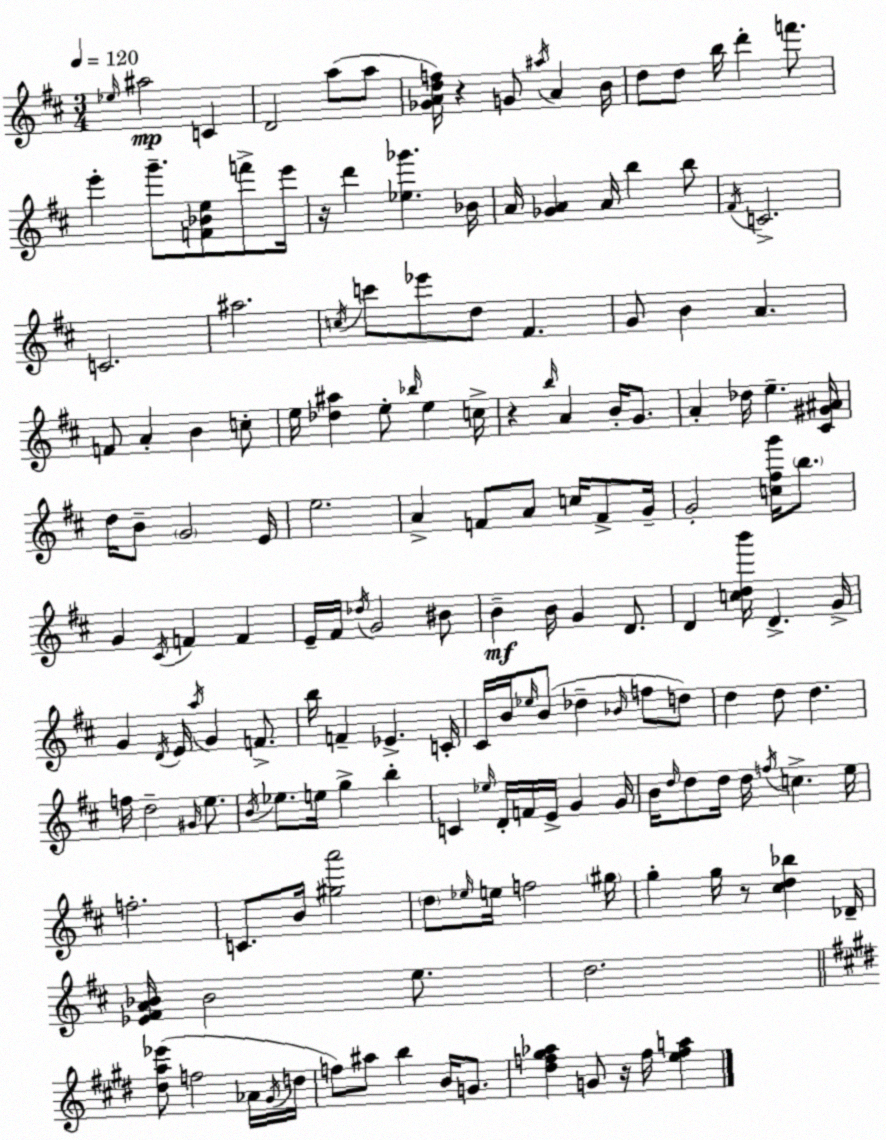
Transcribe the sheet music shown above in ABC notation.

X:1
T:
M:3/4
L:1/8
Q:1/4=120
K:D
{_e/2} !mp!^a4 =C2 | D4 (a a | [_GAd=f]/2) z2 =G {/^a/2} =A2 B/2 | d d b/2 .d'2 =f'3/2 |
.e'2 !tenuto!g'3/2 [=F_Be] !accent!=f' e'/2 | z/2 d'2 [_e_g']3 _B/2 | A/2 [_GA]2 A/2 b2 b | {/F/2} !accent!=C6 |
=C6 | ^a6 | {/=c/2} =c' _e' d F3 | G B2 A3 |
=F .A2 B2 .=c | e/2 [_d^a]2 .e {_b/2} e2 !accent!=c/2 | z2 {b/2} A2 .B/2 G3/2 | .A2 _d/2 !tenuto!e3 [C^G^A]/2 |
d/2 !tenuto!B G4 E/2 | e6 | !accent!A2 =F A =c/2 !accent!=F !tenuto!G/2 | .G4 [=cfg']/2 b3/2 |
G2 {/C/2} =F2 =F2 | !tenuto!E/2 F/2 {/_d/2} G4 ^B | !mf!!tenuto!B2 B/2 G2 D3/2 | D2 [=cdb']/2 !accent!D3 !accent!G/2 |
G2 {/D/2} E/2 {/a/2} G2 !accent!=F3/2 | b/2 !tenuto!=F2 !accent!_E3 .=C/2 | C/2 B/2 {_e/2} (B !tenuto!_d2 {_B/2} =f =d) | d2 d d3 |
=f/2 !tenuto!d4 {^G/2} e3/2 | {/B/2} _e3/2 =e/2 !accent!g2 .b2 | =C2 {_e/2} .D/2 =F/2 !accent!=E/2 G2 G/2 | B/2 {d/2} d d/2 d/2 {/=f/2} !accent!=c3 e/2 |
.=f6 | =C3/2 B/2 [^ga']4 | d {_e/2} =e/2 =f4 ^g/2 | .g2 g/2 z [cd_b]2 !tenuto!_D/2 |
[_EFA_B]/2 _B4 =e3/2 | d6 ||
K:E
([da_e'] =f4 _A/2 {/G/2} =d/2 | =f) ^a b2 B/2 =G3/2 | [d=fg_a]2 =G z/2 =f/2 [e=f=a]2 |]